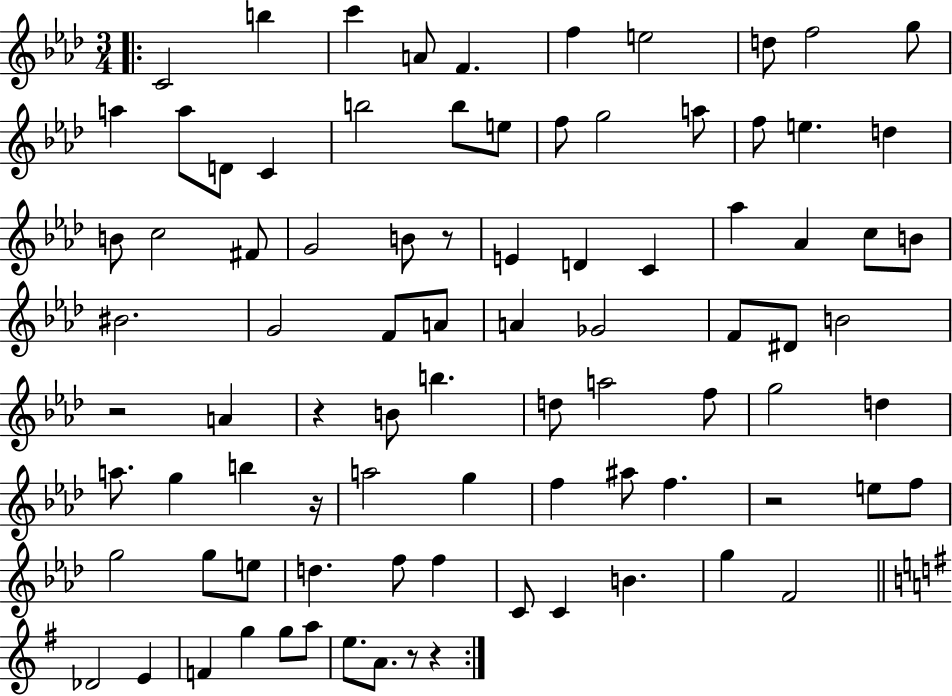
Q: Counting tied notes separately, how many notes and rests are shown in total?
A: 88